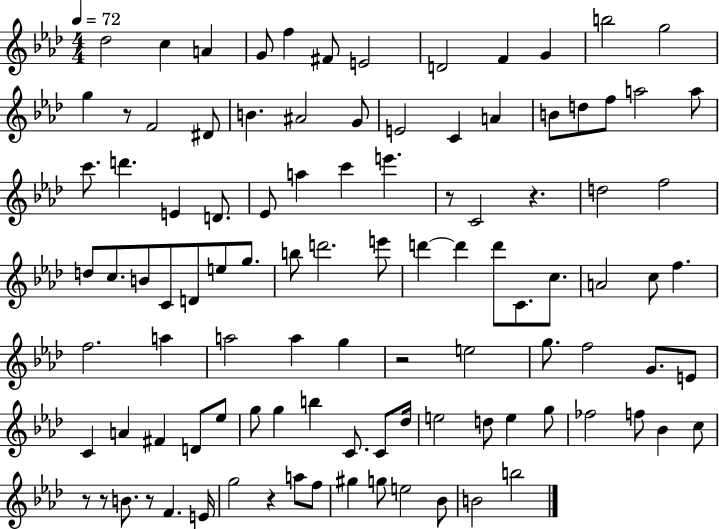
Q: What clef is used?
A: treble